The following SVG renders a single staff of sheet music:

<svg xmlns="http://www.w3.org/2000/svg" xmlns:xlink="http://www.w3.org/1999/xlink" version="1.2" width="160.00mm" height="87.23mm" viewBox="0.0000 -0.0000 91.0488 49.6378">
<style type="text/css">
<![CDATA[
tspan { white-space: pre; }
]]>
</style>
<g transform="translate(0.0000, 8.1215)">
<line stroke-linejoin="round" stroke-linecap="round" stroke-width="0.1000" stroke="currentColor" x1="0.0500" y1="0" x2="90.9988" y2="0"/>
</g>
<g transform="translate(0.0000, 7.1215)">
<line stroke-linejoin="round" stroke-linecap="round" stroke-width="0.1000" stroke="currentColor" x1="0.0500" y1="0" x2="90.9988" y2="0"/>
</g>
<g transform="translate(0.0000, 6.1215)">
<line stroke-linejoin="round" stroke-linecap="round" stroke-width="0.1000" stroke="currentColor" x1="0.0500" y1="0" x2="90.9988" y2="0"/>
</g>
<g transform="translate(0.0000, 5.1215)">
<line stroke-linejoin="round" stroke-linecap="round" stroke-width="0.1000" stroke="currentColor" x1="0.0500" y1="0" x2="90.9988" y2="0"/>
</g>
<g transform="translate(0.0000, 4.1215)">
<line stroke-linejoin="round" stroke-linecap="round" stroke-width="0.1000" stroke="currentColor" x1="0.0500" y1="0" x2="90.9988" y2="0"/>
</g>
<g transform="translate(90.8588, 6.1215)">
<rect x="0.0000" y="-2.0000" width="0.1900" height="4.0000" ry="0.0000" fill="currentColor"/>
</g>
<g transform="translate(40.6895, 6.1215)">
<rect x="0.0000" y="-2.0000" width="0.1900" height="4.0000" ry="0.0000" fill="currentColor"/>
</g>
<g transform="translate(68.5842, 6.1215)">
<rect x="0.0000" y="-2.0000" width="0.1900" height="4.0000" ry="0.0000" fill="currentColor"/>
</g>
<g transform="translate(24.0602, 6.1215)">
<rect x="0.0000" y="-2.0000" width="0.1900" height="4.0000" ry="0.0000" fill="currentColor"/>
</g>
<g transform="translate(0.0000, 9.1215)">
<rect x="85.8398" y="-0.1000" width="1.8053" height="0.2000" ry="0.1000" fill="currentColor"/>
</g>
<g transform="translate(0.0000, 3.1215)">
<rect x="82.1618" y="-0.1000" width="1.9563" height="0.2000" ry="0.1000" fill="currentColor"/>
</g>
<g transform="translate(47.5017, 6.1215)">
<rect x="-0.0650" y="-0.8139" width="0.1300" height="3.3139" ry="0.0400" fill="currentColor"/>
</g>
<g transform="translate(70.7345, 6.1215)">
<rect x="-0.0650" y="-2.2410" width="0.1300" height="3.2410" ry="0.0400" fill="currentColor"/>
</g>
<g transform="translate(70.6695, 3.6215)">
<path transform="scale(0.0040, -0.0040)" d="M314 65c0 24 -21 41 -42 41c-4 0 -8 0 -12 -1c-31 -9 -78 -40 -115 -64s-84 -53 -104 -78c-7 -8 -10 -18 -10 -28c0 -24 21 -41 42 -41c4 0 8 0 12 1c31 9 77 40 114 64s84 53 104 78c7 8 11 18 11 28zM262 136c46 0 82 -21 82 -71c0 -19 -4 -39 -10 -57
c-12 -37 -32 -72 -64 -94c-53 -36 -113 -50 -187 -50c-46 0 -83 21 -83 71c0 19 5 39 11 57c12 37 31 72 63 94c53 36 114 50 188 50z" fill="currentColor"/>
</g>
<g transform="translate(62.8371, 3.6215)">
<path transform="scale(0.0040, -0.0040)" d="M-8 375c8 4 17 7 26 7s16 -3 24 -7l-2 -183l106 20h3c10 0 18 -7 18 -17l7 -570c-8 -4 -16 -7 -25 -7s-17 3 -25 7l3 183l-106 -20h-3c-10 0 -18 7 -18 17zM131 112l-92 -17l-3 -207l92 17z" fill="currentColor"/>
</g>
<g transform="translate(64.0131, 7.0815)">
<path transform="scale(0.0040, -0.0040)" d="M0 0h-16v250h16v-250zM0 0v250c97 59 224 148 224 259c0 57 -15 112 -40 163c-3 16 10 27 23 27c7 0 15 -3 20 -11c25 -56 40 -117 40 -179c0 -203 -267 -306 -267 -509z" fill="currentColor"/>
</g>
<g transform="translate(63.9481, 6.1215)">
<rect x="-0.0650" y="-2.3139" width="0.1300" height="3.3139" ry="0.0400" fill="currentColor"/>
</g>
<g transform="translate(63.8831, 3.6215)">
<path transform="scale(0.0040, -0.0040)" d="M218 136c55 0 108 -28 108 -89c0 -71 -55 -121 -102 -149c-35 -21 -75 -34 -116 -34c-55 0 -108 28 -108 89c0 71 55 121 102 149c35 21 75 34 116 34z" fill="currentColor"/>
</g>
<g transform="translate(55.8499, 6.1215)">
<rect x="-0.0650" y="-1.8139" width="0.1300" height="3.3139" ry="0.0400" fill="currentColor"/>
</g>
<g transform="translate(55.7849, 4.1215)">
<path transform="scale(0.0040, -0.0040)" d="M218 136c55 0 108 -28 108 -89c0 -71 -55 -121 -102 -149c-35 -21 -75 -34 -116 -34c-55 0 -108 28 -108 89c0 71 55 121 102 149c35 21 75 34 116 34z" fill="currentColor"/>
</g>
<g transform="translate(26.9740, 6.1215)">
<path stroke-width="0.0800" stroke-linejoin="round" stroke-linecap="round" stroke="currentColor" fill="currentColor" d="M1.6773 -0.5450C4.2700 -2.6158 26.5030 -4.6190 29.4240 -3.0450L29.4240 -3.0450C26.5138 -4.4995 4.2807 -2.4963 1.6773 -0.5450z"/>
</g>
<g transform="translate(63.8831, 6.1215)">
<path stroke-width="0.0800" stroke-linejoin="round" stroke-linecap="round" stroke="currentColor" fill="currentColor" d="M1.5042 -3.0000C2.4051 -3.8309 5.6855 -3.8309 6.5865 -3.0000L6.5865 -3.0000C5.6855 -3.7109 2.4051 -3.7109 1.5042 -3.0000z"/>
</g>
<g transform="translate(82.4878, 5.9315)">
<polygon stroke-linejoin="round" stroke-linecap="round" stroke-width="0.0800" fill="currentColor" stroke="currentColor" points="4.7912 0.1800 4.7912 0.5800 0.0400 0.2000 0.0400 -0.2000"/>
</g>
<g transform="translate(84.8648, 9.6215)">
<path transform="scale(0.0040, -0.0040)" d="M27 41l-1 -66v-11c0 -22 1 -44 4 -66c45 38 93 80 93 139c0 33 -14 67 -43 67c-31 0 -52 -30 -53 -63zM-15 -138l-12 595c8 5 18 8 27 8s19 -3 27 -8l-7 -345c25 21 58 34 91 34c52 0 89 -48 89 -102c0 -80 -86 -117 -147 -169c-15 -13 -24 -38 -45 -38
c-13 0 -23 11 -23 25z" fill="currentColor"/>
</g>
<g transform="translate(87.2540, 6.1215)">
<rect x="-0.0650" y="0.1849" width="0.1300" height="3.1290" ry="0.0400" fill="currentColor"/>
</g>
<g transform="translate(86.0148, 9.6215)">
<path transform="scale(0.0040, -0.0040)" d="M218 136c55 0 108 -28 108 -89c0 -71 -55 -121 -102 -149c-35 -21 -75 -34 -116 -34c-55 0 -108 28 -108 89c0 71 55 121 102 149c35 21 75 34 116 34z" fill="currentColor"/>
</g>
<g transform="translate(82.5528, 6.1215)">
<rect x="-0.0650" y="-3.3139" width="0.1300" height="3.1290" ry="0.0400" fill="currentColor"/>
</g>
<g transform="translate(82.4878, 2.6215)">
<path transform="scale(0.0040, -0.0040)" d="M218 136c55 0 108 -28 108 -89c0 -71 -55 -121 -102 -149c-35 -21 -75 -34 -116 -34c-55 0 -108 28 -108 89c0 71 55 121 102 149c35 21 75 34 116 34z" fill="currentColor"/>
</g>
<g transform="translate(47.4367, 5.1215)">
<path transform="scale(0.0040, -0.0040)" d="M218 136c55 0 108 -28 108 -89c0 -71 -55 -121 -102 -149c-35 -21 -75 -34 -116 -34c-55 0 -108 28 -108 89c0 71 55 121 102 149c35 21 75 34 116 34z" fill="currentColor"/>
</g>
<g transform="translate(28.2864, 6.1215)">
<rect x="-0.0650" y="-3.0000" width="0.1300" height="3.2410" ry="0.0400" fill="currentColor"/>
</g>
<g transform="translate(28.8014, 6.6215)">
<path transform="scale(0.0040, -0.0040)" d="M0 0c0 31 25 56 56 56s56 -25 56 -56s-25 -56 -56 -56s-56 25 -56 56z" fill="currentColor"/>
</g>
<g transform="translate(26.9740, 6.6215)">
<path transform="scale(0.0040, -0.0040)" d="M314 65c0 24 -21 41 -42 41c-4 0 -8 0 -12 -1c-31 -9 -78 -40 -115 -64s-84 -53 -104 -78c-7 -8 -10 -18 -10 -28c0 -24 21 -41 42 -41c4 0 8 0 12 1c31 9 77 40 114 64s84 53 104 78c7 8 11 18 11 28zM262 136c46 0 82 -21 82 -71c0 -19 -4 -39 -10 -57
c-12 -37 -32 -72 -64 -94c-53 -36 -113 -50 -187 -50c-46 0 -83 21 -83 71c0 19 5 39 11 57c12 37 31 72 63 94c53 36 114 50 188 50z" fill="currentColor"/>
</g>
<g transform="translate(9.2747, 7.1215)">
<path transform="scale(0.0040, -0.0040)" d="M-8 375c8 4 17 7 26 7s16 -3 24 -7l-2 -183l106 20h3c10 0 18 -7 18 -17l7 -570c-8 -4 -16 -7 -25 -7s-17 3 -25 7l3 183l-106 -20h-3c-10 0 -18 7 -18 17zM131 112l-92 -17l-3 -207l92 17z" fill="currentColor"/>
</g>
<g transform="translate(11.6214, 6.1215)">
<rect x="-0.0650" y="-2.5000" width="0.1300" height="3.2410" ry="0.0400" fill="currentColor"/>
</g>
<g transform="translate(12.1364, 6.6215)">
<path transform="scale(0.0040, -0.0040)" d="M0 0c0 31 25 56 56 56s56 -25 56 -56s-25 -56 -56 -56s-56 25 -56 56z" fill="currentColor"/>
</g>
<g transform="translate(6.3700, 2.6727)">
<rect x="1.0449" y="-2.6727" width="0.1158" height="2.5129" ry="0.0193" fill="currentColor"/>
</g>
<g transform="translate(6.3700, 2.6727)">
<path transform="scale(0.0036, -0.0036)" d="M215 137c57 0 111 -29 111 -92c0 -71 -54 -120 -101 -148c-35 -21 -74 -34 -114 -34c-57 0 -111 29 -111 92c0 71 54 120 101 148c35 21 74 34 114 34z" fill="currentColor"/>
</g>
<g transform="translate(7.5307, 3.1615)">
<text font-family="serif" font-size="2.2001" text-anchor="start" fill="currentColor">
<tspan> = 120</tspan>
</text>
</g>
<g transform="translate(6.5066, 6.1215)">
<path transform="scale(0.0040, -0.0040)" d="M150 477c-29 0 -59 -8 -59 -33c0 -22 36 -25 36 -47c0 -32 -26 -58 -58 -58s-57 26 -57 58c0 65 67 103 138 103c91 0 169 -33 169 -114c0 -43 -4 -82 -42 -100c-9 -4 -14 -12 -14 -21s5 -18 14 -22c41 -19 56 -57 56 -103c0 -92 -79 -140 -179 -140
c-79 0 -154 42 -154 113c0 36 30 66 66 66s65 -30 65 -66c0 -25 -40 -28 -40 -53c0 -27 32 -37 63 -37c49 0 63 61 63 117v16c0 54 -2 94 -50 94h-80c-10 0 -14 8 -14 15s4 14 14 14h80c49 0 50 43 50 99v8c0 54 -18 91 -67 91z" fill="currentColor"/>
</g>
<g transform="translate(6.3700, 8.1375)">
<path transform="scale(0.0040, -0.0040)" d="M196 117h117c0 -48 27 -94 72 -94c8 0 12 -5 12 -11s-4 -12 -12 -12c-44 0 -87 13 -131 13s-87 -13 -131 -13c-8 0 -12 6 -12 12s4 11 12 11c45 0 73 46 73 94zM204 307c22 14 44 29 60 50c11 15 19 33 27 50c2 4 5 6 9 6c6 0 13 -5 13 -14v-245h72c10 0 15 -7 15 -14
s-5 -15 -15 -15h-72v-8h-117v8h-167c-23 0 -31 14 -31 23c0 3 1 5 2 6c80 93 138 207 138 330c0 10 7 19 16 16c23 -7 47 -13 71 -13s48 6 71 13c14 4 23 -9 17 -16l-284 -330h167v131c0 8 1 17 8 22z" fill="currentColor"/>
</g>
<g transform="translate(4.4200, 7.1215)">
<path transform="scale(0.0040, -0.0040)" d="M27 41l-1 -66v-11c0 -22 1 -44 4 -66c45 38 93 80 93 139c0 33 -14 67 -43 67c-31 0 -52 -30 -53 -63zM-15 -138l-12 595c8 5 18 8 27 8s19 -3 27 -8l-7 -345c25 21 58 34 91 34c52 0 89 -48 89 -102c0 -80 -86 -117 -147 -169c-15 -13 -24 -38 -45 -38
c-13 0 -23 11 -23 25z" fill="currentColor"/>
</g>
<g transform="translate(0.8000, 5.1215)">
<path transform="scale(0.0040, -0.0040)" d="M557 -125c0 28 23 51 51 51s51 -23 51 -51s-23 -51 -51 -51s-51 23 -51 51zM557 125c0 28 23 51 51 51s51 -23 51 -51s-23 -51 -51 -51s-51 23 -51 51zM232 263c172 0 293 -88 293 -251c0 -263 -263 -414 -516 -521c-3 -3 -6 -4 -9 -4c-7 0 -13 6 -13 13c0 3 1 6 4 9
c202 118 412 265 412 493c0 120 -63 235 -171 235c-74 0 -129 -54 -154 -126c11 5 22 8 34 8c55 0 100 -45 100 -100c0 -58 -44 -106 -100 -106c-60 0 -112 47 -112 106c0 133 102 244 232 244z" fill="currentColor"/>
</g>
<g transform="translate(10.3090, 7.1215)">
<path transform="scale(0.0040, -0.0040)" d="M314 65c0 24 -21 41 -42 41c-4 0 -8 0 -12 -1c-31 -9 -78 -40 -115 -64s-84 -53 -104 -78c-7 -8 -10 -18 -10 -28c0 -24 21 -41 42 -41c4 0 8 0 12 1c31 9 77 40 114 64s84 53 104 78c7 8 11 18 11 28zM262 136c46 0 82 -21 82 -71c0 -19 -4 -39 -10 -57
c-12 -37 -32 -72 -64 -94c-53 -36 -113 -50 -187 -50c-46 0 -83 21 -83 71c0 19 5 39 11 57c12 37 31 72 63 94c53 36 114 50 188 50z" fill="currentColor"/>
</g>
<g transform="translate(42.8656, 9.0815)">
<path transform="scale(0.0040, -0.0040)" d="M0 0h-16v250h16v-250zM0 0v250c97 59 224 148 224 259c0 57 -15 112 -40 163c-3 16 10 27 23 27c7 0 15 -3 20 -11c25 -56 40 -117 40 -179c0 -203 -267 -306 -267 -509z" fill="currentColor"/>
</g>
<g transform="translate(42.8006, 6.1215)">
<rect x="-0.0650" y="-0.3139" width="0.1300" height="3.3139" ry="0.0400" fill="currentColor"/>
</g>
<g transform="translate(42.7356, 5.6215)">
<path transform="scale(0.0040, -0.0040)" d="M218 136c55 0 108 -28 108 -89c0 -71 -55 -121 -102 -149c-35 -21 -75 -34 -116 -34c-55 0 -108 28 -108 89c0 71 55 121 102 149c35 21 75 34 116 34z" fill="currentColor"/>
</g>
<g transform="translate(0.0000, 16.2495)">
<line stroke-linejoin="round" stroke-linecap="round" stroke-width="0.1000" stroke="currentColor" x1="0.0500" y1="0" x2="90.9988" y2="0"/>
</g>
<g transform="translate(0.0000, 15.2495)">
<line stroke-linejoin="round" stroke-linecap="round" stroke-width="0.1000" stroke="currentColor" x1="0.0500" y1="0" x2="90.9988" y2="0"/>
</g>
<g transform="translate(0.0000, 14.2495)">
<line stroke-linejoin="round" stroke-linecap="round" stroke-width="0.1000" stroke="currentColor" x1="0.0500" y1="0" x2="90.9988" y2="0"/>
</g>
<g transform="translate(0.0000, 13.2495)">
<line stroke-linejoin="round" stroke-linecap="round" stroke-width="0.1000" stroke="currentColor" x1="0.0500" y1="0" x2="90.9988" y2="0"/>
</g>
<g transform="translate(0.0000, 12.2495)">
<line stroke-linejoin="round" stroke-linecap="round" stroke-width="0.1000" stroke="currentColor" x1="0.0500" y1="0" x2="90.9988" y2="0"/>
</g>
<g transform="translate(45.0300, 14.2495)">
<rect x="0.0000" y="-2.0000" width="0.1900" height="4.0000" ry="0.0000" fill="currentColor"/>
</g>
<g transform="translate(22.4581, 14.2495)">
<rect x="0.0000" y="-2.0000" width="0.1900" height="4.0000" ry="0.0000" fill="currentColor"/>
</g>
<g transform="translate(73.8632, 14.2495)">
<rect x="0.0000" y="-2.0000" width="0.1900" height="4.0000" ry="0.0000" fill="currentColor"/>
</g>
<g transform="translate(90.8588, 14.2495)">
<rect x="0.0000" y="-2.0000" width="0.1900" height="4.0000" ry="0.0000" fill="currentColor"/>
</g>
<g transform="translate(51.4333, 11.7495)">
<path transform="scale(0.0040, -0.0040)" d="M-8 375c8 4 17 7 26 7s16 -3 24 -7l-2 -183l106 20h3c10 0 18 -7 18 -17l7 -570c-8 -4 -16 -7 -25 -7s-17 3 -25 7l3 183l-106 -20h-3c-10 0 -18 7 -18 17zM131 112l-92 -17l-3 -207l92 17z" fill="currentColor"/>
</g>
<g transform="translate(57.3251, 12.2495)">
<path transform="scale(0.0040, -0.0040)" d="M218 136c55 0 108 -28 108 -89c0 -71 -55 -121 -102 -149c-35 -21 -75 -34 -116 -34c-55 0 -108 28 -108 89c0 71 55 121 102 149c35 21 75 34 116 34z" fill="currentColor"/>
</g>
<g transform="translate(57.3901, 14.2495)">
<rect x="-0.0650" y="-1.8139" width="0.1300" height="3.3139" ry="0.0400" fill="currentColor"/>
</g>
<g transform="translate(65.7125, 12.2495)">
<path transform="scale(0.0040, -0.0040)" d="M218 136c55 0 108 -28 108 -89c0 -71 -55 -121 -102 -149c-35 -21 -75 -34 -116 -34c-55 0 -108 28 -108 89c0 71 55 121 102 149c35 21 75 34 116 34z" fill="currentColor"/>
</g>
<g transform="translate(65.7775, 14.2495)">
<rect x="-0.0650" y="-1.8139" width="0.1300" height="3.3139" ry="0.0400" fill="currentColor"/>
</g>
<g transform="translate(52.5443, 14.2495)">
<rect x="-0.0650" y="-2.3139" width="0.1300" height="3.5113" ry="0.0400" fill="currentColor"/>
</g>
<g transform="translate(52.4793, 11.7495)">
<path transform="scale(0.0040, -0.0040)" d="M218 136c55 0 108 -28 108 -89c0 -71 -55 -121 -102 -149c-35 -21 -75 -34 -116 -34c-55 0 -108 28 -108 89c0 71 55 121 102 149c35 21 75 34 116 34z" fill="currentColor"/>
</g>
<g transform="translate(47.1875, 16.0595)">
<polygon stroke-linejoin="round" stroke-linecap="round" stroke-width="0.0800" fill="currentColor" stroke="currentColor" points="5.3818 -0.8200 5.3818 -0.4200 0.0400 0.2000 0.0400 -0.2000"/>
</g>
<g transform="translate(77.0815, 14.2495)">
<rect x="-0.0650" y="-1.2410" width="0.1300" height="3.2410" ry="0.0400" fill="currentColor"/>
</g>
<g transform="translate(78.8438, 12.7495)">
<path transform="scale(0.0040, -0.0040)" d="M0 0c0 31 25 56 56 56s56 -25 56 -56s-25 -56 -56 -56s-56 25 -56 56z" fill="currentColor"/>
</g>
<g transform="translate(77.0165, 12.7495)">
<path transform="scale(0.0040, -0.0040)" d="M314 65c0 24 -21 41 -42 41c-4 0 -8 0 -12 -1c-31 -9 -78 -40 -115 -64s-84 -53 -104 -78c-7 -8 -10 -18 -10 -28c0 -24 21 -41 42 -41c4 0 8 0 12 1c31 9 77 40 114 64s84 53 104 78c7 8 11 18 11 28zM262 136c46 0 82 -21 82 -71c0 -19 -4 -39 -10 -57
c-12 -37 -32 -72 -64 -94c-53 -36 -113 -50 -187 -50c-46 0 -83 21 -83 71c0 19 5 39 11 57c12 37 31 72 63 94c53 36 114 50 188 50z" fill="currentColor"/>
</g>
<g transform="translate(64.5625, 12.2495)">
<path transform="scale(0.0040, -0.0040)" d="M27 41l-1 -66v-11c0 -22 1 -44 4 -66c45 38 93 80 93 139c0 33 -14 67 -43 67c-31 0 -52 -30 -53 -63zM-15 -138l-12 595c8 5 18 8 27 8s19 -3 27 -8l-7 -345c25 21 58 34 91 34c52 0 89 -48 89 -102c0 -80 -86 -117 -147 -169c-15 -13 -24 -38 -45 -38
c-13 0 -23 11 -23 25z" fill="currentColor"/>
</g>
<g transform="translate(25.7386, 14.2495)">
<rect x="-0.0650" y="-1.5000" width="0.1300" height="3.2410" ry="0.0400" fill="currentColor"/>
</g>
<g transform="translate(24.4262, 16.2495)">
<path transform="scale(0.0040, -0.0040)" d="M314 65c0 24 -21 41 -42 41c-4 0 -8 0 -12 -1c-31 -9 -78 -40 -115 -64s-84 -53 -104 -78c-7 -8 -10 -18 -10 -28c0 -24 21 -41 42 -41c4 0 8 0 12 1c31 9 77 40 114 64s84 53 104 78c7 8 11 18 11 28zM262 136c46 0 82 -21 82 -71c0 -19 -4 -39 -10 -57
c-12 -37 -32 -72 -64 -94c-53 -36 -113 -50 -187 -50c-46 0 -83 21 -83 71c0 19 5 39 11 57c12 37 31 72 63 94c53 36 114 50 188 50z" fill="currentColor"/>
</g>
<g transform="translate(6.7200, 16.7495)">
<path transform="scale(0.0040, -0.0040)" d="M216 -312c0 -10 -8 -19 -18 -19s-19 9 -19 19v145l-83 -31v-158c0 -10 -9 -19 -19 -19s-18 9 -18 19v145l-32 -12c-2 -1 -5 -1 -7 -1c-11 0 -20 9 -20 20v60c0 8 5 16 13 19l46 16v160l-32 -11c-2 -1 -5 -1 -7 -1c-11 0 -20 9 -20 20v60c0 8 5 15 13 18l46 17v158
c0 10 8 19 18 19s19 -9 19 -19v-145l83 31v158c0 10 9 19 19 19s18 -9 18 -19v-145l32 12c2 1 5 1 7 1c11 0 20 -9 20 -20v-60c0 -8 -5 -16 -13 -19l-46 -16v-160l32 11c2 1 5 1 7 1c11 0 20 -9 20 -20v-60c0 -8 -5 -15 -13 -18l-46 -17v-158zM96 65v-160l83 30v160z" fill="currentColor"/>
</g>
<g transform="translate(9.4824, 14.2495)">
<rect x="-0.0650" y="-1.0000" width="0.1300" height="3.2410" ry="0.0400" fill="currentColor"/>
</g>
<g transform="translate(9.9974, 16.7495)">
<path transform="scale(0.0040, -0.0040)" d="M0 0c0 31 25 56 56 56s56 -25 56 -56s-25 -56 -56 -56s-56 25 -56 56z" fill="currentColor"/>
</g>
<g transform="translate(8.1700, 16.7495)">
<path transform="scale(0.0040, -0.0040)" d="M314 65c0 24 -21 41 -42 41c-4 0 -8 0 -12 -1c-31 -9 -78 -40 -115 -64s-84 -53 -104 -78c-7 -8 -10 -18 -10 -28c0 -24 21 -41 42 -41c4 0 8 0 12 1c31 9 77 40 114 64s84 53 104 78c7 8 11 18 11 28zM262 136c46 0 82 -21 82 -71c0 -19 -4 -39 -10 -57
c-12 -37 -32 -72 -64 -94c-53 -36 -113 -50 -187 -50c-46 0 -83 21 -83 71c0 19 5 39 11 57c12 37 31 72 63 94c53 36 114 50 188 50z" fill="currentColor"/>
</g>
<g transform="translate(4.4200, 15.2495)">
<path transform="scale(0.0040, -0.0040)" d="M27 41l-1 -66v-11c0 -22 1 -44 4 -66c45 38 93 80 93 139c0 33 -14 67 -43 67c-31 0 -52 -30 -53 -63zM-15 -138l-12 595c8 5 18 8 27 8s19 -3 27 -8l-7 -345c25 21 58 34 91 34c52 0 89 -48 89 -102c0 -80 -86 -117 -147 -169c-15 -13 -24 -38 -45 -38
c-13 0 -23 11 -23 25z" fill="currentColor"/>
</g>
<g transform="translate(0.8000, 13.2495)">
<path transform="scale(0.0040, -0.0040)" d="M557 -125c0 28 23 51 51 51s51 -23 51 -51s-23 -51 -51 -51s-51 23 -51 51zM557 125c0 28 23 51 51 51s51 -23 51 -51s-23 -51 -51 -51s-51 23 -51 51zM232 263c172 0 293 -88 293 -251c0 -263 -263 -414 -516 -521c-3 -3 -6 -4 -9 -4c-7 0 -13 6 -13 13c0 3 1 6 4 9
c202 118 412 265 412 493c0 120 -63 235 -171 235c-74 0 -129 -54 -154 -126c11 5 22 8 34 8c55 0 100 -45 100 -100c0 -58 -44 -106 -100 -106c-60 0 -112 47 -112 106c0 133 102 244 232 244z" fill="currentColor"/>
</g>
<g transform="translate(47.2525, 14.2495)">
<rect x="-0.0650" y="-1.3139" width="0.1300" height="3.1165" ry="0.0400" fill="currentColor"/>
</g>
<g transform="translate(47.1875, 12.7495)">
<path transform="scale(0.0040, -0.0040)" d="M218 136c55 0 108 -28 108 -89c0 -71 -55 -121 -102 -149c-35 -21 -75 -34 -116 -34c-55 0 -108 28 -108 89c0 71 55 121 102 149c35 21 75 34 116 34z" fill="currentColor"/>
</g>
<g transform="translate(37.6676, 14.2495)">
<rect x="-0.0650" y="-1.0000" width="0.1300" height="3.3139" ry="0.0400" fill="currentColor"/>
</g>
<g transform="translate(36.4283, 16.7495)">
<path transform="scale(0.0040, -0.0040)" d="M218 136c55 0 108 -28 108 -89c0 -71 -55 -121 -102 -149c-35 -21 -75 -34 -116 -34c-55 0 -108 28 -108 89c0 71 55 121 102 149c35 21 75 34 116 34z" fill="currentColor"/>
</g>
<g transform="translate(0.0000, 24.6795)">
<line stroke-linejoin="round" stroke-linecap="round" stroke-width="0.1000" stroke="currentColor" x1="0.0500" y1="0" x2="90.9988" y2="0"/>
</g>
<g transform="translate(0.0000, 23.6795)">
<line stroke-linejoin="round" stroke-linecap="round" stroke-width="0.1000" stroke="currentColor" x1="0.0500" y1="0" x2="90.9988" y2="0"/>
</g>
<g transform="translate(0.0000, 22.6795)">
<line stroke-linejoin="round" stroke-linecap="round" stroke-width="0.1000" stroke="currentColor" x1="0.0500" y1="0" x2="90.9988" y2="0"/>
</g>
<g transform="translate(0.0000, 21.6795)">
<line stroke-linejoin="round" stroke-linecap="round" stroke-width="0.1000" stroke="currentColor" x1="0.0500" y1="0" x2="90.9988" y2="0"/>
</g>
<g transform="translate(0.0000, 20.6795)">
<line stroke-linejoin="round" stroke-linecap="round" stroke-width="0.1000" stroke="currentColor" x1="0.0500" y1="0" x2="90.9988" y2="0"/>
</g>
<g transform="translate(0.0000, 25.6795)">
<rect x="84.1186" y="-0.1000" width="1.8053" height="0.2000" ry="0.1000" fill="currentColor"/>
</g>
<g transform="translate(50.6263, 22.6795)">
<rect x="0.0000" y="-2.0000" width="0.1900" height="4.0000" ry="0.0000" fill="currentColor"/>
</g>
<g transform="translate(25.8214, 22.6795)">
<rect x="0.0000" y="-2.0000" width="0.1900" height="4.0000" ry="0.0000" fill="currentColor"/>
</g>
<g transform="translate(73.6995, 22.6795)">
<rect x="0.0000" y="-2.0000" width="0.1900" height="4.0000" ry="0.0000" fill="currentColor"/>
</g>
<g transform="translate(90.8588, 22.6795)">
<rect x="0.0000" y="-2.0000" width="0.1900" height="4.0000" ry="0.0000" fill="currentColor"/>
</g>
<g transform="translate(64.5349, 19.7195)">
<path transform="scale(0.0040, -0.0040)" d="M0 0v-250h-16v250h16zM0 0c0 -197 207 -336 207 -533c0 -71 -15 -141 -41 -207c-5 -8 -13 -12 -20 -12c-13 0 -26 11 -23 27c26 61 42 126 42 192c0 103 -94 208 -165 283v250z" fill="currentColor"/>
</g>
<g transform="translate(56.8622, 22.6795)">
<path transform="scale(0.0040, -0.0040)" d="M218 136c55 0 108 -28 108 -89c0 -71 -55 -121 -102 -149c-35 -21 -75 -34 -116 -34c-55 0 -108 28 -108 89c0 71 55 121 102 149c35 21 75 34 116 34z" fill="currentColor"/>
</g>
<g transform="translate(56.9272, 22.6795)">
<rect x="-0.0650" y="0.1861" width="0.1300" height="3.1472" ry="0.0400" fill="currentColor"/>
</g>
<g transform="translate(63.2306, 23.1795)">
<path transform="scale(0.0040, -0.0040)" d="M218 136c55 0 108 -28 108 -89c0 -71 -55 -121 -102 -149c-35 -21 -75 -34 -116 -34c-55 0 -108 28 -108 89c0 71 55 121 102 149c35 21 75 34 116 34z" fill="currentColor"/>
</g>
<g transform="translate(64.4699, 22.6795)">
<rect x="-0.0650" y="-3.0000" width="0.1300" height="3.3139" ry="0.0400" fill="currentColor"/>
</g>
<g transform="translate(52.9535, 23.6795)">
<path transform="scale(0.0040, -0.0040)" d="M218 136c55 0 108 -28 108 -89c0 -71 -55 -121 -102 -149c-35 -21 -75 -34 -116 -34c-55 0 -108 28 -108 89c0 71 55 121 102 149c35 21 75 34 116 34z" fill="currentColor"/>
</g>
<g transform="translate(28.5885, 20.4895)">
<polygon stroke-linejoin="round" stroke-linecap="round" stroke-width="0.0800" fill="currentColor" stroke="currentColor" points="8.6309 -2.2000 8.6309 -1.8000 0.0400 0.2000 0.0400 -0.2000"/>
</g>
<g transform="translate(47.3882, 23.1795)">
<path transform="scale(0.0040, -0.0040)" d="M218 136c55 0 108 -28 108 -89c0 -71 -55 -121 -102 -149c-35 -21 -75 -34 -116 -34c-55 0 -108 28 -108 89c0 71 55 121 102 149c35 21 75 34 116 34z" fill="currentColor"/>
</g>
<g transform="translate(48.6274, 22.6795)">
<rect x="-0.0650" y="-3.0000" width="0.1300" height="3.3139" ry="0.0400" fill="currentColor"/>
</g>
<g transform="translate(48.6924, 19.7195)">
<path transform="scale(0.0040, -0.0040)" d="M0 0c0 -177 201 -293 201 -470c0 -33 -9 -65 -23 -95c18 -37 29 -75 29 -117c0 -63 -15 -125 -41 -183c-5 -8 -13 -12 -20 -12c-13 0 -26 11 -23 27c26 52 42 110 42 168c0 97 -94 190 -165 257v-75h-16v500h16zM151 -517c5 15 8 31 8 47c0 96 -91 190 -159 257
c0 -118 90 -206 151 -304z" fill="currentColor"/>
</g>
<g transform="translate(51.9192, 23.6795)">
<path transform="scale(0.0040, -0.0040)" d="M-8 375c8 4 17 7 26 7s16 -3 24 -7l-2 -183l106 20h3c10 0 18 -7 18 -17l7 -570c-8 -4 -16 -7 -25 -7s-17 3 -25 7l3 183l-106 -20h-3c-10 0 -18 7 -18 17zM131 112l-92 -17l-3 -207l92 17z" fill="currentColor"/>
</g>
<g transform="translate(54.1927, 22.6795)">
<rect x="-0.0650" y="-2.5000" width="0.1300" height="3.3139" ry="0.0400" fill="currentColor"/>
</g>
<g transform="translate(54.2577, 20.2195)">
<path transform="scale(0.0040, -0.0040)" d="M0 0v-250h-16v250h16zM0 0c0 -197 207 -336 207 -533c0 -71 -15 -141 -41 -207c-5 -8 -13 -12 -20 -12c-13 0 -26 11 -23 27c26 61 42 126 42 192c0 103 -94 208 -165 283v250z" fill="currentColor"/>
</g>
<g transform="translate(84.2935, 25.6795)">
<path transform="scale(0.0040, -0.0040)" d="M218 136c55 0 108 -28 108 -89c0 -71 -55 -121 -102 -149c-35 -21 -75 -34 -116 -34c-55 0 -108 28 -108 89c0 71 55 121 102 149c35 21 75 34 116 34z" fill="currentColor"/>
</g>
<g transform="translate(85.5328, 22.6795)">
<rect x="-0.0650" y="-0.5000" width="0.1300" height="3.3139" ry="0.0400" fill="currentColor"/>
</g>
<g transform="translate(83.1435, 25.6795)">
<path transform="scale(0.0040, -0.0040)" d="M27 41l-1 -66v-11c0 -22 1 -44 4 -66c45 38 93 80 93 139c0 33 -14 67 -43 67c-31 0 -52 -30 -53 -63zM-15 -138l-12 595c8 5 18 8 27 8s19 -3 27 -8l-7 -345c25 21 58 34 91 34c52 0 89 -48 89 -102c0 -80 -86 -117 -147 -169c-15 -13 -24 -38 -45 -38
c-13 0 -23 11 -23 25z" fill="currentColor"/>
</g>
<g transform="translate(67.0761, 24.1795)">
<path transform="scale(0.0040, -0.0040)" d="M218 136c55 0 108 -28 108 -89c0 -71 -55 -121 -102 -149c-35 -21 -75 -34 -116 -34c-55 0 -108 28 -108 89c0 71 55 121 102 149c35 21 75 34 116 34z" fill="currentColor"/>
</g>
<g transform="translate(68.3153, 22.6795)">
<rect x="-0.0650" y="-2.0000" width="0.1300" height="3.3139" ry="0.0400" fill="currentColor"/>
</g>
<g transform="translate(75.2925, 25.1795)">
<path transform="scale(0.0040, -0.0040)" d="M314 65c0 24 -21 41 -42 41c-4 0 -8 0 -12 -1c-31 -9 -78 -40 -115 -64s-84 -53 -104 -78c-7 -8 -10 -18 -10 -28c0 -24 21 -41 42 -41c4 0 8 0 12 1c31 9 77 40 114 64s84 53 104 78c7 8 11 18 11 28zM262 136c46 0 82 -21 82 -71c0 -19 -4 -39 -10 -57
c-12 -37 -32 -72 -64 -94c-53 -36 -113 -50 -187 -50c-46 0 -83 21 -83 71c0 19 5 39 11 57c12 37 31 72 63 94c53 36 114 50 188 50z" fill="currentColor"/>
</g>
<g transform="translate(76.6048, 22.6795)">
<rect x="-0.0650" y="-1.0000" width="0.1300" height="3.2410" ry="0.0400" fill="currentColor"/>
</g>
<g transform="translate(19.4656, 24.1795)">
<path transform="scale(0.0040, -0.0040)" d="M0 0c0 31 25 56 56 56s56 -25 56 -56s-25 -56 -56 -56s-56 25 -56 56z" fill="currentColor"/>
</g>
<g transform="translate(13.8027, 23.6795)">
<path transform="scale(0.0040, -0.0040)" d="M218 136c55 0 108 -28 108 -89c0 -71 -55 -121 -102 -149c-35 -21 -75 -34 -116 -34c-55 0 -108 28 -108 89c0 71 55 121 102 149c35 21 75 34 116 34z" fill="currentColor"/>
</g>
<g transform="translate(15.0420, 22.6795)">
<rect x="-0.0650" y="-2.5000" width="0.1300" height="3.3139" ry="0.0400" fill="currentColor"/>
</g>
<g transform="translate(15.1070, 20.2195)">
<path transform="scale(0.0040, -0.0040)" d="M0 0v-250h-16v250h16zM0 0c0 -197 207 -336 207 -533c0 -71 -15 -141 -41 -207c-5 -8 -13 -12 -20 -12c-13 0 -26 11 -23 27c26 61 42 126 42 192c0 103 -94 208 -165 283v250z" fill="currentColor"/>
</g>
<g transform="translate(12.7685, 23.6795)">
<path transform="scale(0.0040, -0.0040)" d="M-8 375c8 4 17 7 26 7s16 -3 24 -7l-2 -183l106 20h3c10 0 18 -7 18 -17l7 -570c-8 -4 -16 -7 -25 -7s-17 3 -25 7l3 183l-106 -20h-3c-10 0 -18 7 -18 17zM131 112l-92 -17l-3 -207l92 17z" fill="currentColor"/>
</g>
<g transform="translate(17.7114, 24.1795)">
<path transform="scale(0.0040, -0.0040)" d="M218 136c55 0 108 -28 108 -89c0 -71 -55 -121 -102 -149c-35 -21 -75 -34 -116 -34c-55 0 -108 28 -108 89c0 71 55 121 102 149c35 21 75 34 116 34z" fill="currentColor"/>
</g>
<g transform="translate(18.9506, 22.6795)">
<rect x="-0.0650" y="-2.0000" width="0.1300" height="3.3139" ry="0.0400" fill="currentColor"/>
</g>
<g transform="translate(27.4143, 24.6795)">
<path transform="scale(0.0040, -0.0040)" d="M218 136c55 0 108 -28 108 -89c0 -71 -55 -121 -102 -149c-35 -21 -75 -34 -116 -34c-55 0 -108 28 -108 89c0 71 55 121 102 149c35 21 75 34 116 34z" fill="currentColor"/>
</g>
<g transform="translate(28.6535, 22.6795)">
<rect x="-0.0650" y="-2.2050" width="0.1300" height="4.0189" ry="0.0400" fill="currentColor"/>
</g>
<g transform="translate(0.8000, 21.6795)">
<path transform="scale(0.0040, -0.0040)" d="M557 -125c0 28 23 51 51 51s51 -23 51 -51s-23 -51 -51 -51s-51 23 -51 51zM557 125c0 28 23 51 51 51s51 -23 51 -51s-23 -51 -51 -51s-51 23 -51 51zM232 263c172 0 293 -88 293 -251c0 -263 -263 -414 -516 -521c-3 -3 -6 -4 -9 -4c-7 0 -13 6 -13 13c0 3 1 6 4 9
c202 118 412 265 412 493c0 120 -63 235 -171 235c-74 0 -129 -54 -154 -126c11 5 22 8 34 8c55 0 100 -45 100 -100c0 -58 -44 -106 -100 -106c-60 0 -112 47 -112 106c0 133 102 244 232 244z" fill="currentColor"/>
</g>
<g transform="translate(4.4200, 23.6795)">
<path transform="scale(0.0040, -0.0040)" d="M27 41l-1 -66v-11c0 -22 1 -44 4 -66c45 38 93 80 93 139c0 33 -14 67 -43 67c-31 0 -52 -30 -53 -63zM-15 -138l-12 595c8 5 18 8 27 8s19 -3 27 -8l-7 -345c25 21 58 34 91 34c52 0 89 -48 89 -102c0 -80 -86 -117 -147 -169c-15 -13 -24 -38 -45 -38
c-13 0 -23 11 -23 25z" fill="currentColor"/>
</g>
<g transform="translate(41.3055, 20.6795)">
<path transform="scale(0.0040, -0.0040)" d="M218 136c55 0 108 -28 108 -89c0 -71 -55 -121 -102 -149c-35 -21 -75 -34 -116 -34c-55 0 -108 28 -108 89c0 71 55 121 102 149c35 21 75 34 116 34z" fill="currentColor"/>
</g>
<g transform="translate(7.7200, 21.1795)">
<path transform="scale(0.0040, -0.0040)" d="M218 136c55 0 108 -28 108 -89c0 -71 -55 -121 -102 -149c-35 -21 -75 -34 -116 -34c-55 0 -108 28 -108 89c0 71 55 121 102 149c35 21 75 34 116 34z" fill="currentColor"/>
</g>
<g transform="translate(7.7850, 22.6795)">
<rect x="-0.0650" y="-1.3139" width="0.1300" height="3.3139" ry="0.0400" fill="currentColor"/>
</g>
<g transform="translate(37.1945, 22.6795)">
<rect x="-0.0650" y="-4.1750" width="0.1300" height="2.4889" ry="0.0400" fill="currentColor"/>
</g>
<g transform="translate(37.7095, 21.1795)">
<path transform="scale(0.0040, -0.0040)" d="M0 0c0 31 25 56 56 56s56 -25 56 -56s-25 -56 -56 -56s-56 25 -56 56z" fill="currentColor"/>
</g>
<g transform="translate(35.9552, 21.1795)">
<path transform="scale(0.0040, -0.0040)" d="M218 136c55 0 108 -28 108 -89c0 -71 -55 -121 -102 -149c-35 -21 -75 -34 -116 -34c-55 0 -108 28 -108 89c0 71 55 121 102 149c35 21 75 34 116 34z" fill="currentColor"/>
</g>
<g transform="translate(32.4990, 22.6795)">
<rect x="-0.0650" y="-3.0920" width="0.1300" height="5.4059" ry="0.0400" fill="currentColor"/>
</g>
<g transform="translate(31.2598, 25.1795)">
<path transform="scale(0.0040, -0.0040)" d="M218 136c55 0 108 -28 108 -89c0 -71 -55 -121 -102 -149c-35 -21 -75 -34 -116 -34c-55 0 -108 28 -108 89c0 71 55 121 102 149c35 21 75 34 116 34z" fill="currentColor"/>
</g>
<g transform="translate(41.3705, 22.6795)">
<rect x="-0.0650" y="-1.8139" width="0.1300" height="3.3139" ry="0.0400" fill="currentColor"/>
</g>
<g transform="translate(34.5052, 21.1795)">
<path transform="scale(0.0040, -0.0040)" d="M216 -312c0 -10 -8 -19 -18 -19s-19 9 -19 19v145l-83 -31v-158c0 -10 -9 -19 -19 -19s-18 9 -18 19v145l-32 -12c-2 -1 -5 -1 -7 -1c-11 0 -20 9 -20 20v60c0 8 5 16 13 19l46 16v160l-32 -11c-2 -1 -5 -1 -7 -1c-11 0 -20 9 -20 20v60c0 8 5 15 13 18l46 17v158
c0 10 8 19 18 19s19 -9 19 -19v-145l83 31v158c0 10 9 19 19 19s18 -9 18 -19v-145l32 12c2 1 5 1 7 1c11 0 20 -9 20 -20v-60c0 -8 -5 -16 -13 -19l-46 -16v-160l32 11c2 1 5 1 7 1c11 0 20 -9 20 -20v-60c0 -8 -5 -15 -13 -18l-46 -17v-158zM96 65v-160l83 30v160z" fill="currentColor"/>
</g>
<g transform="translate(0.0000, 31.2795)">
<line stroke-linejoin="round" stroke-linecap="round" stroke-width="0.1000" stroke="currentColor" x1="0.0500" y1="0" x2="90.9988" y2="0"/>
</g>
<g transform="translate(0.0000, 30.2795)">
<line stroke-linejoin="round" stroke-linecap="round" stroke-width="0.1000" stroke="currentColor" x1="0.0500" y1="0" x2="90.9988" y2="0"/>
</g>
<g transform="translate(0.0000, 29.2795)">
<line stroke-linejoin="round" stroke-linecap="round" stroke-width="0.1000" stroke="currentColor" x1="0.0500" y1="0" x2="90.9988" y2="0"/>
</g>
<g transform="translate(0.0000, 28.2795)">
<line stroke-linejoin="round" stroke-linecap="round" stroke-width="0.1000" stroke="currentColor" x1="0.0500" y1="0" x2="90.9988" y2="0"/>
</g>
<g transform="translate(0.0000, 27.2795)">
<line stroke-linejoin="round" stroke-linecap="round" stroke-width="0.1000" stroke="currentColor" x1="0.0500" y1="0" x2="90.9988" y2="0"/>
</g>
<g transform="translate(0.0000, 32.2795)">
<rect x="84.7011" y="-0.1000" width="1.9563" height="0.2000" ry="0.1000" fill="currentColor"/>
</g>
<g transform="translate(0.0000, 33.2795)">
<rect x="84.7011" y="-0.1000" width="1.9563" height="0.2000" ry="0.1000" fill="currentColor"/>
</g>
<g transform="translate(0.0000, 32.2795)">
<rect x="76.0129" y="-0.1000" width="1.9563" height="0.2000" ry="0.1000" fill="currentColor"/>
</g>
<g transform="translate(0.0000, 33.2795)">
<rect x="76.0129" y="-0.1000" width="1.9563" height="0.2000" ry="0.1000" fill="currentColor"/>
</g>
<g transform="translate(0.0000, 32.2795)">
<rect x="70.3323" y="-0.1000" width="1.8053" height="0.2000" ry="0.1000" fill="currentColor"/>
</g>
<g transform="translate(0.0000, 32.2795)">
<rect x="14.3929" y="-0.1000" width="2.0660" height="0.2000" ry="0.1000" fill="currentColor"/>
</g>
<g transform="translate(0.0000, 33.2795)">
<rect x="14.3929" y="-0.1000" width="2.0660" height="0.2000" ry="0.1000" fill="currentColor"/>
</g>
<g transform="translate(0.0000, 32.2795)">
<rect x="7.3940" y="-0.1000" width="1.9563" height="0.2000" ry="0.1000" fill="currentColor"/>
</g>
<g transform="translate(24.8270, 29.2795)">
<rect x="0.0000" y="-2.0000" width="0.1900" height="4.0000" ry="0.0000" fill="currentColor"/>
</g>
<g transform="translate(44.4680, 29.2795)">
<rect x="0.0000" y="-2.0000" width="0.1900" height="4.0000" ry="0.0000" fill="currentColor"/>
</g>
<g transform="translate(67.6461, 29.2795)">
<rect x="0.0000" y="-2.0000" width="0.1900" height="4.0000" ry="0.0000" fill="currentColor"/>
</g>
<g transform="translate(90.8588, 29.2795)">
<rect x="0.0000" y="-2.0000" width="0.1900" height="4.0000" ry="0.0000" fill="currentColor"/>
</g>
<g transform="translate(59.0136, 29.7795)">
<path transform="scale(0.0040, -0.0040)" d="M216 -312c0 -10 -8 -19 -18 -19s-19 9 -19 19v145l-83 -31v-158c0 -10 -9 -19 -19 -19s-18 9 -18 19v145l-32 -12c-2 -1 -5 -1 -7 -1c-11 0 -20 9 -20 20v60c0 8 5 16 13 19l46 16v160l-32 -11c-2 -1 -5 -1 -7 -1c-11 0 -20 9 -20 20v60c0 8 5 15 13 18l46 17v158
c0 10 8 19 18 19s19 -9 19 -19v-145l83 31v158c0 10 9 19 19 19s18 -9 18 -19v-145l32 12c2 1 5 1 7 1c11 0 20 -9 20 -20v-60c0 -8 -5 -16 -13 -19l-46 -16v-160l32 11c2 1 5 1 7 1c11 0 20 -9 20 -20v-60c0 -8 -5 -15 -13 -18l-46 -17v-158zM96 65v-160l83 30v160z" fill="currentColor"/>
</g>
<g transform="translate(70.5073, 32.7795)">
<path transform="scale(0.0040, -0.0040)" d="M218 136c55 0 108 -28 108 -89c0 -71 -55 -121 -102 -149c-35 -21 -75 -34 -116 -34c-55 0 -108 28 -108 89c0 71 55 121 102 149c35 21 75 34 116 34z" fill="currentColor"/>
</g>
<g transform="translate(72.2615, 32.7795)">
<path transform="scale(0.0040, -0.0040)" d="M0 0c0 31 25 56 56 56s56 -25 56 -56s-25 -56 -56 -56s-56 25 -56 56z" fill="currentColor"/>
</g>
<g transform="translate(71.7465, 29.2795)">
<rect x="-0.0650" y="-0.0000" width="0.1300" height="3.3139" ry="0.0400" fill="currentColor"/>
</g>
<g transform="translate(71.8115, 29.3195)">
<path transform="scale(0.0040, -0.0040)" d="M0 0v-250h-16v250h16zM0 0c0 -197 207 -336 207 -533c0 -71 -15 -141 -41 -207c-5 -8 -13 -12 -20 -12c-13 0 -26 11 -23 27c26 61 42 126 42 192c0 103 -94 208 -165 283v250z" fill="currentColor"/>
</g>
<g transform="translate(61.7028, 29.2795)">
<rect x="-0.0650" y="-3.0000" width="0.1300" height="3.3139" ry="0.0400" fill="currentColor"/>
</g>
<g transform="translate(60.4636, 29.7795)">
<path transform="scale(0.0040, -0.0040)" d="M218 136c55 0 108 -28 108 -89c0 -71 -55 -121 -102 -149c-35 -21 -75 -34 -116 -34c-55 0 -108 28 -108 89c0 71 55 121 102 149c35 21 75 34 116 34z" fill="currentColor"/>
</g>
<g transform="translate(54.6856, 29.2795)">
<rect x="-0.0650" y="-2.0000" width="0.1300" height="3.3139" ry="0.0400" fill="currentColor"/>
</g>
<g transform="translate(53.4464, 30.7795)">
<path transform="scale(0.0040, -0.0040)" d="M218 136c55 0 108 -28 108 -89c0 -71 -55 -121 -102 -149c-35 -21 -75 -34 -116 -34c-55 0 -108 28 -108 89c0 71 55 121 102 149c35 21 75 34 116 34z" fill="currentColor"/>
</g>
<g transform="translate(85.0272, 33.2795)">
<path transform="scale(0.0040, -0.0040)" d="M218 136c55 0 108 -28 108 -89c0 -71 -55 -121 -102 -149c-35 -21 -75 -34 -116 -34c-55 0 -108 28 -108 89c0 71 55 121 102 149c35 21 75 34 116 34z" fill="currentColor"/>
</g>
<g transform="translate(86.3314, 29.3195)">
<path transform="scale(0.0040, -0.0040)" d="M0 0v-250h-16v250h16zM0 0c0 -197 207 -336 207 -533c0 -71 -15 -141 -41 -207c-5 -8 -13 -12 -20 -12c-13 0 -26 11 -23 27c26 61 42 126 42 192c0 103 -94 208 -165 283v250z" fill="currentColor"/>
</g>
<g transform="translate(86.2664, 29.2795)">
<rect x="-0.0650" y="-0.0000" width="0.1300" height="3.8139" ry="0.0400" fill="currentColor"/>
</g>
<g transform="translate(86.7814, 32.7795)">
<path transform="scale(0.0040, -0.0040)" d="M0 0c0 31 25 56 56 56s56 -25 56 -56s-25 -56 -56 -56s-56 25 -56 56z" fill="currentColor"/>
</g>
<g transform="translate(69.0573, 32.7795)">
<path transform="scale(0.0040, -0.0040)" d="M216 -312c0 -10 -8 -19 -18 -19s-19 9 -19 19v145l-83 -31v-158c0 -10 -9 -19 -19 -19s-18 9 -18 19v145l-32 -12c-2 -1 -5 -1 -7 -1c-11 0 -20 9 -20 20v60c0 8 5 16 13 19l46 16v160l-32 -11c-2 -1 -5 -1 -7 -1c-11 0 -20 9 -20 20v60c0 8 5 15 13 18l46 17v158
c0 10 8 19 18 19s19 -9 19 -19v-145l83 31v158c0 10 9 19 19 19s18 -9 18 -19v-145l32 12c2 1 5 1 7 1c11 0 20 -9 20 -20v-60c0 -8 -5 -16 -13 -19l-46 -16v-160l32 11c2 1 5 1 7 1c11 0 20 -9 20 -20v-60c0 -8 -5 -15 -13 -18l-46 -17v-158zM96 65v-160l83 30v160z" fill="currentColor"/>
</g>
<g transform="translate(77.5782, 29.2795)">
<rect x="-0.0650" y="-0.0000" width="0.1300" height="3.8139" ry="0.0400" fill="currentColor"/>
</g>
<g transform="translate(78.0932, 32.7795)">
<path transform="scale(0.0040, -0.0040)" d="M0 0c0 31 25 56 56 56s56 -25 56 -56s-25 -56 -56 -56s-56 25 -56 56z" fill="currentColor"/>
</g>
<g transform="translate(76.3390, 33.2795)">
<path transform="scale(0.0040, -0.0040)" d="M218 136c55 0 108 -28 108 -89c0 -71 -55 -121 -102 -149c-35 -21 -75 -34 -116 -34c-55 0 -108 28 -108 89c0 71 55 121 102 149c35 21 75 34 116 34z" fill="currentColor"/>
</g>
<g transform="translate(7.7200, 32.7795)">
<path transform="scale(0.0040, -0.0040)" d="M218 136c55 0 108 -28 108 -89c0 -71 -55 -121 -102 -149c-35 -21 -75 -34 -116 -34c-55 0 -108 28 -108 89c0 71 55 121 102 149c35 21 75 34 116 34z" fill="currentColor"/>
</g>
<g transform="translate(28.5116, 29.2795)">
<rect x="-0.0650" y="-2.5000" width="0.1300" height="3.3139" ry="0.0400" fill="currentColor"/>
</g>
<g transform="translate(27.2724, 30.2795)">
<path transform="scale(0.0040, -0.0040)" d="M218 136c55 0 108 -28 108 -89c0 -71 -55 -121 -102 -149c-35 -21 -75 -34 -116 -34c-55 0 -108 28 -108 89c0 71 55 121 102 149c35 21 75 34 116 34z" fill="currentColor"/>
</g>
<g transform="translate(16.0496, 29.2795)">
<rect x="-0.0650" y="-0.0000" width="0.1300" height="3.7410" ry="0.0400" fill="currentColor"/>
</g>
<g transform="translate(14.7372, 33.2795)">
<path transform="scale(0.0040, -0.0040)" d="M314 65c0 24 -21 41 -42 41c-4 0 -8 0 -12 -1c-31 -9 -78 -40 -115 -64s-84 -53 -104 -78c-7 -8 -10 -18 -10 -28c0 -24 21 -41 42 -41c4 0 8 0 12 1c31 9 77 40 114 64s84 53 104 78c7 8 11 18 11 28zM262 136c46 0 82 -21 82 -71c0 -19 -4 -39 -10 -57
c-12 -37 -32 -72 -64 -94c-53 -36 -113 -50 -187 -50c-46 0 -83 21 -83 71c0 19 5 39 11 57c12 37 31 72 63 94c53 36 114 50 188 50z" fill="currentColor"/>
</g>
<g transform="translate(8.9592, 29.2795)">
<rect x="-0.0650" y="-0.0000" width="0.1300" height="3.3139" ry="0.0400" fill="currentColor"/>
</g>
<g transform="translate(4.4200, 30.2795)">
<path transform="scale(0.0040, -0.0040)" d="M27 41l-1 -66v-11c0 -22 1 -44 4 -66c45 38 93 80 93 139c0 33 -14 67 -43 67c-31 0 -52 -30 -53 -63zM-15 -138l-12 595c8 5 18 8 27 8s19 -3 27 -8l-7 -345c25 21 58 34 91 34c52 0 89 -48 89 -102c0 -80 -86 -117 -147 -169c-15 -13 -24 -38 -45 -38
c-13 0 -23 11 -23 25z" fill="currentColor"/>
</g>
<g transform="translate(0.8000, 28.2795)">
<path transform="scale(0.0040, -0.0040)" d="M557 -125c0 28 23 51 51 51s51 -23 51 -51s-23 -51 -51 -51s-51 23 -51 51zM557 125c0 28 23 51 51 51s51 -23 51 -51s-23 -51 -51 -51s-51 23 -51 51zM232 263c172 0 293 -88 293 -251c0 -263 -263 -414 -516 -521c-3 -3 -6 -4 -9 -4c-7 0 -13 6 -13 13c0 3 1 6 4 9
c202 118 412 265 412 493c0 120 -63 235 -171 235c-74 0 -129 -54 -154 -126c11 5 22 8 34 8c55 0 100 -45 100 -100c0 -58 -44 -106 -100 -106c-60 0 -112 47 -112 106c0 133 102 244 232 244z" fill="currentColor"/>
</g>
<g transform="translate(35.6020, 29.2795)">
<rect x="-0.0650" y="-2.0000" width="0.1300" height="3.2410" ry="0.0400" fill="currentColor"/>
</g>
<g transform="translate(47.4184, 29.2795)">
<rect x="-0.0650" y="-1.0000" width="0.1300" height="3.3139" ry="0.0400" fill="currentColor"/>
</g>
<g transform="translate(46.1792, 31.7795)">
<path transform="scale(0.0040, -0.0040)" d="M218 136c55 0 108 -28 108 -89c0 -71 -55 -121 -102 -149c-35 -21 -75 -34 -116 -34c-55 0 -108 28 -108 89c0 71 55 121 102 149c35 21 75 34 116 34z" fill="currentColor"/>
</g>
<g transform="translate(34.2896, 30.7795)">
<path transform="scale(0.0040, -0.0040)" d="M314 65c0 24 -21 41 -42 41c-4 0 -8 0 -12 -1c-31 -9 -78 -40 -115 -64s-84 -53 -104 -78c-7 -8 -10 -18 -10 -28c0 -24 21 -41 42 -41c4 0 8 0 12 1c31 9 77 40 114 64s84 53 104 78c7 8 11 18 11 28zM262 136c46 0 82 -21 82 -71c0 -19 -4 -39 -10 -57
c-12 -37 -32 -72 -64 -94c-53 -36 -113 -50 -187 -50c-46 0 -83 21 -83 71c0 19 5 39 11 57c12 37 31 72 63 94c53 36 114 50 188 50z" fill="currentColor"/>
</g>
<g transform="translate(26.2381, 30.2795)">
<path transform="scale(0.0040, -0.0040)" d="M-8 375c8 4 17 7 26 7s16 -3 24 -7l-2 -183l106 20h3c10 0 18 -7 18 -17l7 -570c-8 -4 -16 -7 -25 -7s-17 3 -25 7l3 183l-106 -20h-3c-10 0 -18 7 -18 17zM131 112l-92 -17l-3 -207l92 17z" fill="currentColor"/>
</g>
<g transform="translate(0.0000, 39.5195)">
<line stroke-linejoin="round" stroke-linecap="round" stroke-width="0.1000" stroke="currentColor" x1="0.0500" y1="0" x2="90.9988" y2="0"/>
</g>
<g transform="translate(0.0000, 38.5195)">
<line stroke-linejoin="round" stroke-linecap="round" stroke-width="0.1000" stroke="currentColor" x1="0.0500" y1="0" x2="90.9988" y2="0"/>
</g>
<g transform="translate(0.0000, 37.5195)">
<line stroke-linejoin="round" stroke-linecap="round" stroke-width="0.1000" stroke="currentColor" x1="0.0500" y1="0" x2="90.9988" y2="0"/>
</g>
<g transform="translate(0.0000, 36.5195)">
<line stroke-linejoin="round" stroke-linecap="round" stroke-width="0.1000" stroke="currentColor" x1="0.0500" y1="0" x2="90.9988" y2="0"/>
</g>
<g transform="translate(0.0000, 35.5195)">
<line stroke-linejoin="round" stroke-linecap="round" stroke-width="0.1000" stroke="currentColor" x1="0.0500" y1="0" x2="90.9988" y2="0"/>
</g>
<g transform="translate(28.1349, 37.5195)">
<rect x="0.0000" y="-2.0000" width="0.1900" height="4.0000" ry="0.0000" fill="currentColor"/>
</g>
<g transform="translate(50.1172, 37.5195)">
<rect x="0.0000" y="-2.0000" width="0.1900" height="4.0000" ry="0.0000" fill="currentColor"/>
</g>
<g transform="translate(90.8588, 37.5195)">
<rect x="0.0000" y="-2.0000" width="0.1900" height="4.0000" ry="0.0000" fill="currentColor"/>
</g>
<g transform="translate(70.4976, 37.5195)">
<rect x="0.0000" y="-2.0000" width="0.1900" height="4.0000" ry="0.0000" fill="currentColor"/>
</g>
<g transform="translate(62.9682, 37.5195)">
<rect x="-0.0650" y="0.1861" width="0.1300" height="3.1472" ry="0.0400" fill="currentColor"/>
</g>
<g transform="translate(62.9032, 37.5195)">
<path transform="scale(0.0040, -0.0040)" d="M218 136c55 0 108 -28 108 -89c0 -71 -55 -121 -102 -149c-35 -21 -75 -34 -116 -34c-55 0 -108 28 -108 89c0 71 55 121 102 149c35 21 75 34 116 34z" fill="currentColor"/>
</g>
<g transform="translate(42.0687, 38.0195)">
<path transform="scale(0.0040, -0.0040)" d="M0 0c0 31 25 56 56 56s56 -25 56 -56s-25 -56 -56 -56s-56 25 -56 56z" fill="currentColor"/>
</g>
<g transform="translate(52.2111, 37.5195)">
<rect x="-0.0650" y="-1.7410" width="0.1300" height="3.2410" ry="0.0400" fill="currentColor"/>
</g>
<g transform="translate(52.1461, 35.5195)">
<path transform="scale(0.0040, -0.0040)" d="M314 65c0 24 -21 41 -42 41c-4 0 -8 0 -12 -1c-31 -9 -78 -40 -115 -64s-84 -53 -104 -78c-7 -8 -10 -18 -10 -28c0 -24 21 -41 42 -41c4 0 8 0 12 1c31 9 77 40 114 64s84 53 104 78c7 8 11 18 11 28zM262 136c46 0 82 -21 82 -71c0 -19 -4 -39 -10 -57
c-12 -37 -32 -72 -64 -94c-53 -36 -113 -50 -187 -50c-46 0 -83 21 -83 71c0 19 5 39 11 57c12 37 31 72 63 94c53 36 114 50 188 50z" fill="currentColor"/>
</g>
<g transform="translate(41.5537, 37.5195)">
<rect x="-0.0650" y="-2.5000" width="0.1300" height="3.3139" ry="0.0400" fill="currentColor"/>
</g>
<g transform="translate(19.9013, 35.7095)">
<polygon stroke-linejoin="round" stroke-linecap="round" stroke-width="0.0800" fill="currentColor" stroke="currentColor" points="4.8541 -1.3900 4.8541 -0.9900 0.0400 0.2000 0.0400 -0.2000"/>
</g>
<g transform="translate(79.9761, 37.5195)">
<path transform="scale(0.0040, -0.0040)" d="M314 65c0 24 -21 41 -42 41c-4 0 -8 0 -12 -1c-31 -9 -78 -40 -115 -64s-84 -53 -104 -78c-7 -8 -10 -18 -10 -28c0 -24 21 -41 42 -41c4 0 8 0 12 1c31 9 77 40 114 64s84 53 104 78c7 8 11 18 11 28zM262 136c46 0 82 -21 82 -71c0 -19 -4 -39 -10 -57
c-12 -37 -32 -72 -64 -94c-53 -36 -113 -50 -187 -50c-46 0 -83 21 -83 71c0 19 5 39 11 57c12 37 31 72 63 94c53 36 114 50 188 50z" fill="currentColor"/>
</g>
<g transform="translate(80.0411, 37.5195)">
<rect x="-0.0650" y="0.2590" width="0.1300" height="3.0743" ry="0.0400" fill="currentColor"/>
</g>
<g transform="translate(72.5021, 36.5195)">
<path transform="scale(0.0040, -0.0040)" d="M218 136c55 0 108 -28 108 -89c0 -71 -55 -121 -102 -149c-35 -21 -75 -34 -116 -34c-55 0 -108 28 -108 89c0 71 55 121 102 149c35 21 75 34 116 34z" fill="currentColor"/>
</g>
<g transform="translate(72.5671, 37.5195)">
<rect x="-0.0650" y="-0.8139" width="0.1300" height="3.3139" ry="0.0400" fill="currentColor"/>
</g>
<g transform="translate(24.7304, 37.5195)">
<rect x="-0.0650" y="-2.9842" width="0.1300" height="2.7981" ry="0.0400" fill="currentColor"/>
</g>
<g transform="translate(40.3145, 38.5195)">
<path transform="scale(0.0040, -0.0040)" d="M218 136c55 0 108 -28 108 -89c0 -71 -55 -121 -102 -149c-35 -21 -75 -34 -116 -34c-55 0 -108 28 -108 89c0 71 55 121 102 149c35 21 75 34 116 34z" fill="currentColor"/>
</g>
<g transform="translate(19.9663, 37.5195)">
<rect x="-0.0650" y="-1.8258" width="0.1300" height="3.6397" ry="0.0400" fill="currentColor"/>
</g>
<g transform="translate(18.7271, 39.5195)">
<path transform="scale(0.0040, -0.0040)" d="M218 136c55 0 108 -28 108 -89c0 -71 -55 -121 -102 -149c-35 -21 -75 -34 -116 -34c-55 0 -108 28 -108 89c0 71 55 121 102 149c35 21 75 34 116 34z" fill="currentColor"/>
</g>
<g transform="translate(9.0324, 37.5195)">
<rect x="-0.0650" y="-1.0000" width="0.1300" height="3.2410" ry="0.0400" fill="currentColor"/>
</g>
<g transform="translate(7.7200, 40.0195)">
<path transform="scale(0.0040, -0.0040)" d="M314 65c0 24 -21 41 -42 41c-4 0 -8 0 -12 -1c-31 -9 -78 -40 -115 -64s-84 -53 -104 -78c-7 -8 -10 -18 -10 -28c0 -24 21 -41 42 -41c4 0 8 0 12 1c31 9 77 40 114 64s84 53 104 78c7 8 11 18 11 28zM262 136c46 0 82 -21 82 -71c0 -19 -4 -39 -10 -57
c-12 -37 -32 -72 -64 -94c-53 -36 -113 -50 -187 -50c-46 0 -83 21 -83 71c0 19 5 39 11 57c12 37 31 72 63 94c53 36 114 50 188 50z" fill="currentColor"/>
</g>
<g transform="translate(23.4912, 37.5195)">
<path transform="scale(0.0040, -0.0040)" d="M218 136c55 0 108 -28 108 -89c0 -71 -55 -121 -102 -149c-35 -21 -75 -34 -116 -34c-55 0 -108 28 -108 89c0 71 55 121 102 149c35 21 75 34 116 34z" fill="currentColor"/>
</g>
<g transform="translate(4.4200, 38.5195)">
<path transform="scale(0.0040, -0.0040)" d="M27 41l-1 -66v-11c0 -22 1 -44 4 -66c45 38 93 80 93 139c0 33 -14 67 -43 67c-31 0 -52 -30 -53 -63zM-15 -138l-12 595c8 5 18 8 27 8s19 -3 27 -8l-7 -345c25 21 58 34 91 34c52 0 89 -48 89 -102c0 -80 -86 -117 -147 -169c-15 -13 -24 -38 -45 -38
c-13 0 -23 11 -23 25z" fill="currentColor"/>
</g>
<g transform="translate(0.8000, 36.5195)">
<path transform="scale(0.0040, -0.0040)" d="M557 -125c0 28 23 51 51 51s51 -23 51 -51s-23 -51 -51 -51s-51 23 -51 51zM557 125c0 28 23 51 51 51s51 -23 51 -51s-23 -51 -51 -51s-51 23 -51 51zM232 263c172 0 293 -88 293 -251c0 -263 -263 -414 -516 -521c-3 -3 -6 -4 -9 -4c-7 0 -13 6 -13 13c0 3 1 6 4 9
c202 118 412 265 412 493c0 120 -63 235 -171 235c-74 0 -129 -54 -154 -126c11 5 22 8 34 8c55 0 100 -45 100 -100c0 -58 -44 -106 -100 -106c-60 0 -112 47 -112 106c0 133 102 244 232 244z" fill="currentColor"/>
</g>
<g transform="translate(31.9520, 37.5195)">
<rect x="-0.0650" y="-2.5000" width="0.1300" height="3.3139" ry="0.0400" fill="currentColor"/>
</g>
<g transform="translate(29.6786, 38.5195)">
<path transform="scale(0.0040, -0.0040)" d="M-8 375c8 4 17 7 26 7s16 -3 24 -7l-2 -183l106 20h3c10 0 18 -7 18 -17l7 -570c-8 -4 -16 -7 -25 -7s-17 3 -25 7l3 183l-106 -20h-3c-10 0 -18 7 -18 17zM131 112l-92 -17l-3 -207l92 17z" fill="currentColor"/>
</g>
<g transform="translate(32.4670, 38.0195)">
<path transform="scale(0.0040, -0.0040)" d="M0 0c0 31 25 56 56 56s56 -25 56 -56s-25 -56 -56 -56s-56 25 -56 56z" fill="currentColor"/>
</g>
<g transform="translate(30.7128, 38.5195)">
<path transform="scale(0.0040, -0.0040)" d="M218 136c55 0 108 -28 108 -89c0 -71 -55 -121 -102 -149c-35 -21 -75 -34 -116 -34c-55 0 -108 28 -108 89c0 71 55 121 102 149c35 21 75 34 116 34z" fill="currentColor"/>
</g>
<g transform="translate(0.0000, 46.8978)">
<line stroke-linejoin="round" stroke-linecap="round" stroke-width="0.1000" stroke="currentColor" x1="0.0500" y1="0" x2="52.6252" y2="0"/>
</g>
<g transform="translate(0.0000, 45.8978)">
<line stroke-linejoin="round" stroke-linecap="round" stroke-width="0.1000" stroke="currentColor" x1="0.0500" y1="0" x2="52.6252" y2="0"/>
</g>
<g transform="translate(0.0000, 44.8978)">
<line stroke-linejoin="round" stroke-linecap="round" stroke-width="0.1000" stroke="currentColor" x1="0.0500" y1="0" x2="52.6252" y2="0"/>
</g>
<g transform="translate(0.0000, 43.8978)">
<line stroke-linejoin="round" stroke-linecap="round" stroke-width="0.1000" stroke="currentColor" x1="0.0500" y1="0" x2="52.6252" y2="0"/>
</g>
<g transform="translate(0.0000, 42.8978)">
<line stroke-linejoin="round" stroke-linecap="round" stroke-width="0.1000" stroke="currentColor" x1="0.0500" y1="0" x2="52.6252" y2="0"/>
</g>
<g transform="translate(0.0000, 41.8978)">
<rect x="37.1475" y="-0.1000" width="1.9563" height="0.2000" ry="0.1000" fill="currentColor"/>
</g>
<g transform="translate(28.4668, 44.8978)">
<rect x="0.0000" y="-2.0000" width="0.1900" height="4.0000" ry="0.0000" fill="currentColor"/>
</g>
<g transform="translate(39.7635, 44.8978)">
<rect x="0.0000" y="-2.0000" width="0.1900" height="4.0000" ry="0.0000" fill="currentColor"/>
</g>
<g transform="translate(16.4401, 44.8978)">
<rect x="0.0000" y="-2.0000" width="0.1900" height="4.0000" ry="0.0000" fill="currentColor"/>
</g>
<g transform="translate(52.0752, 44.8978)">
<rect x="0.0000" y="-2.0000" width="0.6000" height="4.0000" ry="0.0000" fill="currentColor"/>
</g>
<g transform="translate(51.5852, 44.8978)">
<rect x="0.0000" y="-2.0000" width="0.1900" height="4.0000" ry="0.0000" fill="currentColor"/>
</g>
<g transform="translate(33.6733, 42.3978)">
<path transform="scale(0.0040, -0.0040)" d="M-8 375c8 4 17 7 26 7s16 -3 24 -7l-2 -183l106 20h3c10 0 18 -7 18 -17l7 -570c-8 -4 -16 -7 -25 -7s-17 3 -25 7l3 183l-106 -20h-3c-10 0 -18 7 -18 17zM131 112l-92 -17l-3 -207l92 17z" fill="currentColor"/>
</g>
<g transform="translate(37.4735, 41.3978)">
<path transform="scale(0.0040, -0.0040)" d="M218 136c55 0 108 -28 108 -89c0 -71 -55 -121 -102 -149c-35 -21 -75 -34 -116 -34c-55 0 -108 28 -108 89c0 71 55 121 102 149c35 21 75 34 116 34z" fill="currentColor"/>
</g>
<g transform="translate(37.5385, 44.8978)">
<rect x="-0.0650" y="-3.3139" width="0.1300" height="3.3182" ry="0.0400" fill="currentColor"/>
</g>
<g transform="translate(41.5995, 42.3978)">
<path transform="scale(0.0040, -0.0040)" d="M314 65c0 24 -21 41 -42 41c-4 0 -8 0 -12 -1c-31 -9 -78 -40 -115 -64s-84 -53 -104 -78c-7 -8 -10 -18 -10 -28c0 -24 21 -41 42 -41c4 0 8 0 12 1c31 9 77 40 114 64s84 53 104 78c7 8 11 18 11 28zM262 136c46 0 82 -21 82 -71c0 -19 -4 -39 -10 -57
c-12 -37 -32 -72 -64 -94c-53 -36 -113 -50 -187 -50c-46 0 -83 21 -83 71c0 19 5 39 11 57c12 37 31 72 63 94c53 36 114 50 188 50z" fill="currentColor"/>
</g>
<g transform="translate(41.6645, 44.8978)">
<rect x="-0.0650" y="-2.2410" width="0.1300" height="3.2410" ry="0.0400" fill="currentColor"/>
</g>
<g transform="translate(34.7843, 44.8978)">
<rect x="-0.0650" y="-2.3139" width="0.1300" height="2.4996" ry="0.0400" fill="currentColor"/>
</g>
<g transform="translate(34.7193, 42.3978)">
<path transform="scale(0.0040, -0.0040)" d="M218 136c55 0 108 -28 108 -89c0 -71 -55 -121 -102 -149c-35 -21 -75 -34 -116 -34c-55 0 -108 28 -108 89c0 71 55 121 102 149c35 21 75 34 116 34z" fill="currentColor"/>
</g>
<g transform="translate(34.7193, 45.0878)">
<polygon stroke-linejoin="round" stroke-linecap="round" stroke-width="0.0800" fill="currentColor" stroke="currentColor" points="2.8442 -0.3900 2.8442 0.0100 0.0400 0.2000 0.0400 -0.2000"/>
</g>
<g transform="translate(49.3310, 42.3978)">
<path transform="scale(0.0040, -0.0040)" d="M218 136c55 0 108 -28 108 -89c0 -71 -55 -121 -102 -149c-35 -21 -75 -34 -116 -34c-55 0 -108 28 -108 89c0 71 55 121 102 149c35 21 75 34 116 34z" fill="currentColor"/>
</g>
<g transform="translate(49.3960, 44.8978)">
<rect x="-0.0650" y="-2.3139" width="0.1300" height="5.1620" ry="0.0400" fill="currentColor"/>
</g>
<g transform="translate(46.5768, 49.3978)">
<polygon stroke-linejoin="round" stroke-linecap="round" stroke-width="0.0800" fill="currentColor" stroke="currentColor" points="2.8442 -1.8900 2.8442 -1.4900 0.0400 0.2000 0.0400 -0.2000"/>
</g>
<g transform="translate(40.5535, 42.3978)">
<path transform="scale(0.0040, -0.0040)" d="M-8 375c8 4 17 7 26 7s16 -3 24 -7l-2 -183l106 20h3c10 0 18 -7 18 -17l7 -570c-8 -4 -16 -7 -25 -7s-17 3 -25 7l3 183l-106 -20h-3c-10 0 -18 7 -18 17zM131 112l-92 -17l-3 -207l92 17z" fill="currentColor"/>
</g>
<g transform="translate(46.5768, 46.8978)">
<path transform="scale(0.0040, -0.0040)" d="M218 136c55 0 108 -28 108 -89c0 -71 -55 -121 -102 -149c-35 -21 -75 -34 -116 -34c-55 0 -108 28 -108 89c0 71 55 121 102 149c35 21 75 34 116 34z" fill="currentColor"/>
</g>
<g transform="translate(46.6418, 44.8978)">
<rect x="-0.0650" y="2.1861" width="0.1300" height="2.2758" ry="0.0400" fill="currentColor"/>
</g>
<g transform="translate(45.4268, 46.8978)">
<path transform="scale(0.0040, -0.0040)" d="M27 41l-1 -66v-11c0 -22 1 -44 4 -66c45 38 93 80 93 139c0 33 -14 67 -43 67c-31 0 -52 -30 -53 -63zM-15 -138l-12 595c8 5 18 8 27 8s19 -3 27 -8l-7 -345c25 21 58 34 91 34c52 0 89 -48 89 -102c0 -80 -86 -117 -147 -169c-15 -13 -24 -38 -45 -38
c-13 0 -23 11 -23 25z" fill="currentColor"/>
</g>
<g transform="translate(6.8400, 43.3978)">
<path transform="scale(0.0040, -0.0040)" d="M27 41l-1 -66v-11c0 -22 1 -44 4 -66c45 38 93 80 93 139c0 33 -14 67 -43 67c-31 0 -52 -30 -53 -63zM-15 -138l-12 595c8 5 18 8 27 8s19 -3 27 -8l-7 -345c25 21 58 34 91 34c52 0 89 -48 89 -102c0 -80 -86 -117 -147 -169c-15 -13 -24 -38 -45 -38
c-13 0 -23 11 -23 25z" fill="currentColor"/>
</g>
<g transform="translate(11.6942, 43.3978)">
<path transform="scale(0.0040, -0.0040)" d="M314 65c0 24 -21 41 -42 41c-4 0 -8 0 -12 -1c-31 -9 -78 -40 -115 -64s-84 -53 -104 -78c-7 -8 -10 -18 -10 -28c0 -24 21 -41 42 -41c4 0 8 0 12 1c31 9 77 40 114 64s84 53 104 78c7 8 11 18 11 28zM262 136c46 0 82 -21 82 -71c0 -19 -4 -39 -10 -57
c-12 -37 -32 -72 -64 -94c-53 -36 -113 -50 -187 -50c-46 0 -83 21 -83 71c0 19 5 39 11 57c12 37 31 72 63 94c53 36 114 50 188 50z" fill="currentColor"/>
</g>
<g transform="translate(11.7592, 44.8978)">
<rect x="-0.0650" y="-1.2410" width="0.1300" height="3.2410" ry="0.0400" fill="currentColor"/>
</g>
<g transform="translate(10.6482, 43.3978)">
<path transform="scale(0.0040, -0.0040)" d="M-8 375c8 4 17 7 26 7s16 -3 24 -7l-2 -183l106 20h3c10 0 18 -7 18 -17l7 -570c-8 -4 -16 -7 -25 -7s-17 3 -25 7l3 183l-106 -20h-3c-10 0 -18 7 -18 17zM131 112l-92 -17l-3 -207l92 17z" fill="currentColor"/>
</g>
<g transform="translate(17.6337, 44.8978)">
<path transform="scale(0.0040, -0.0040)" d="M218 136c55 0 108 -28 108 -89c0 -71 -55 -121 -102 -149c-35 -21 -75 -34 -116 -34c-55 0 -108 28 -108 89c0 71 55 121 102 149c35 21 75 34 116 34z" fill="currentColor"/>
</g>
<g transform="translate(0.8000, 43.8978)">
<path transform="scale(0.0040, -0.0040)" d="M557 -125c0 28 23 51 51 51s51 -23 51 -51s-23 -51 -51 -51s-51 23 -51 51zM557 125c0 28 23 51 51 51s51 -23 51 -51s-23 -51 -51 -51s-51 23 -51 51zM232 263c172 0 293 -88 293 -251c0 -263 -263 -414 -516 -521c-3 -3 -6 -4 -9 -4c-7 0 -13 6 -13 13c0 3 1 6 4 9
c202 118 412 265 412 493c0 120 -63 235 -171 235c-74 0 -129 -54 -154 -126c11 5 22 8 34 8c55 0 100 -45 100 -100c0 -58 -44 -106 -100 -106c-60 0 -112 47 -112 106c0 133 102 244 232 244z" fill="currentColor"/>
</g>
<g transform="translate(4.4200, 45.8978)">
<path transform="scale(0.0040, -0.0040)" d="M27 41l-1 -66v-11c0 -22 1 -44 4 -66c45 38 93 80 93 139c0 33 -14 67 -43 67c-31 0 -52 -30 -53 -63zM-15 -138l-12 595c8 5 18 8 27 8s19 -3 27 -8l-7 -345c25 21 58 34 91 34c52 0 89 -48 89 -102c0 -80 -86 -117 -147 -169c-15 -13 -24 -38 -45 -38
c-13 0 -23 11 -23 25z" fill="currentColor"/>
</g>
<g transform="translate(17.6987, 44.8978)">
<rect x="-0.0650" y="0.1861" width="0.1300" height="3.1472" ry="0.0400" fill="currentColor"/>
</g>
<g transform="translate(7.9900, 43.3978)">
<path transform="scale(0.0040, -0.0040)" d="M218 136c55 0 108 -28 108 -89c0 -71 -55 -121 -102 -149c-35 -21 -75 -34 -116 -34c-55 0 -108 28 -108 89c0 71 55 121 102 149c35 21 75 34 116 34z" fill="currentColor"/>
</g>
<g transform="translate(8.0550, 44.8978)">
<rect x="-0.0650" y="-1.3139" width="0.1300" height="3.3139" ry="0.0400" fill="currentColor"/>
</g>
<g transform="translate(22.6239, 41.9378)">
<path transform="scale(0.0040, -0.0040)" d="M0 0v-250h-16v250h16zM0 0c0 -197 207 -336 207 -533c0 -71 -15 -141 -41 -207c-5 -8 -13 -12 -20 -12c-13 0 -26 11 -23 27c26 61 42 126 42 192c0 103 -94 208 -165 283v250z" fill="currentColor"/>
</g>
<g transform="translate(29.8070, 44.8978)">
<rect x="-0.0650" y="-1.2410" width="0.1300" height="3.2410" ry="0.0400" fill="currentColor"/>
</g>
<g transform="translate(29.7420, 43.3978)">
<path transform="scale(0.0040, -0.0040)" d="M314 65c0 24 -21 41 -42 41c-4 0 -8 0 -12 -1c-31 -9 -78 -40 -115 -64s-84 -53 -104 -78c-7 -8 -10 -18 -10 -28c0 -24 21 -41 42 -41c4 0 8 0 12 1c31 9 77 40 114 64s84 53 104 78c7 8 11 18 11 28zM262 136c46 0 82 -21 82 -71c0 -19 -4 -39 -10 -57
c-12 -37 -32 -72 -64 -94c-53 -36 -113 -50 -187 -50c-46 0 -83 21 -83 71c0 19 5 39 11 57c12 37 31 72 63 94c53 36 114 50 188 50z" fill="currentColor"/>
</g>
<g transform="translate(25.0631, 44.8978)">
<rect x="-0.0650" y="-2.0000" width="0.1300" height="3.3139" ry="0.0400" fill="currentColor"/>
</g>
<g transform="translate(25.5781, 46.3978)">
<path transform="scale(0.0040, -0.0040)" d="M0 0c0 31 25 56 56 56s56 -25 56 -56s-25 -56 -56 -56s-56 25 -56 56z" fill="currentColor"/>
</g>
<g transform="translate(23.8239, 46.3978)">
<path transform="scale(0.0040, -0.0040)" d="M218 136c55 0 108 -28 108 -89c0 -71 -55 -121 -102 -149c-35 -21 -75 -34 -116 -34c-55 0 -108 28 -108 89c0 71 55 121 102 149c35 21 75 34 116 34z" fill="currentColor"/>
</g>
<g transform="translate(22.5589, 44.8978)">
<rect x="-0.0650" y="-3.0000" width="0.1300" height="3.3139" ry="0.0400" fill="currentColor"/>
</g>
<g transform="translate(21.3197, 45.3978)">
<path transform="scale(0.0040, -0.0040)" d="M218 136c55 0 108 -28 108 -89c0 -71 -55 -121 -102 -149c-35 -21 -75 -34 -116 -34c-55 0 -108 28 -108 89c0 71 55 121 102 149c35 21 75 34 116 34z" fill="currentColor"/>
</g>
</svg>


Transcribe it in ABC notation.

X:1
T:
M:3/4
L:1/8
Q:1/4=120
K:F clef=bass
=B,,6 | (C,6 | E, F,2 A,2) =B,- | =B,4 D _D,, |
^F,,6 | G,,4 F,,2 | G, =B, A,2 _A,2 | G,6 |
G,2 =B,, A,,3 | G,, F,, ^G,3/2 A,2 C,/2 | =B,, D,2 C, A,,2 | F,,4 _E,,2 |
D,,2 C,,4 | =B,,2 A,,4 | F,,2 A,,2 ^C,2 | ^D,,3/2 C,,3 C,,3/2 |
F,,4 G,, D, | =B,,3 =B,,3 | A,4 D,2 | F,2 D,4 |
_G,2 =G,4 | D,2 C, A,,3 | G,4 =B, D | =B,4 _G,, =B, |]